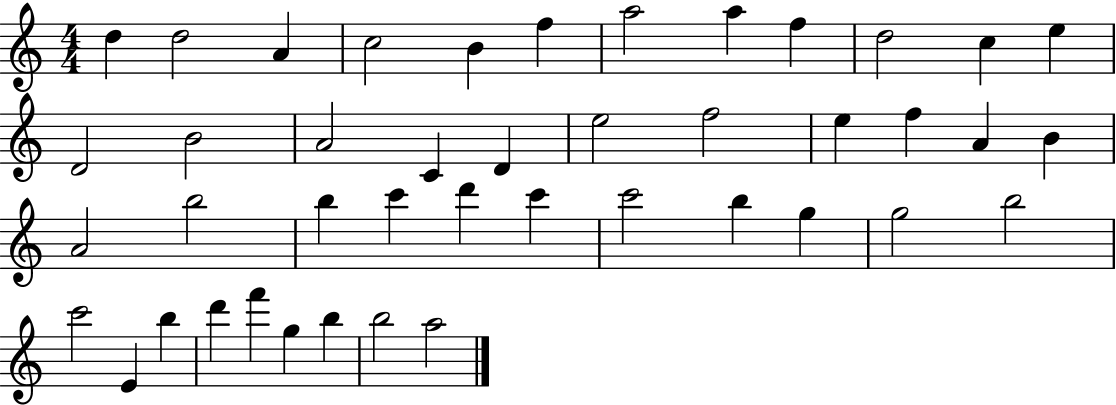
{
  \clef treble
  \numericTimeSignature
  \time 4/4
  \key c \major
  d''4 d''2 a'4 | c''2 b'4 f''4 | a''2 a''4 f''4 | d''2 c''4 e''4 | \break d'2 b'2 | a'2 c'4 d'4 | e''2 f''2 | e''4 f''4 a'4 b'4 | \break a'2 b''2 | b''4 c'''4 d'''4 c'''4 | c'''2 b''4 g''4 | g''2 b''2 | \break c'''2 e'4 b''4 | d'''4 f'''4 g''4 b''4 | b''2 a''2 | \bar "|."
}